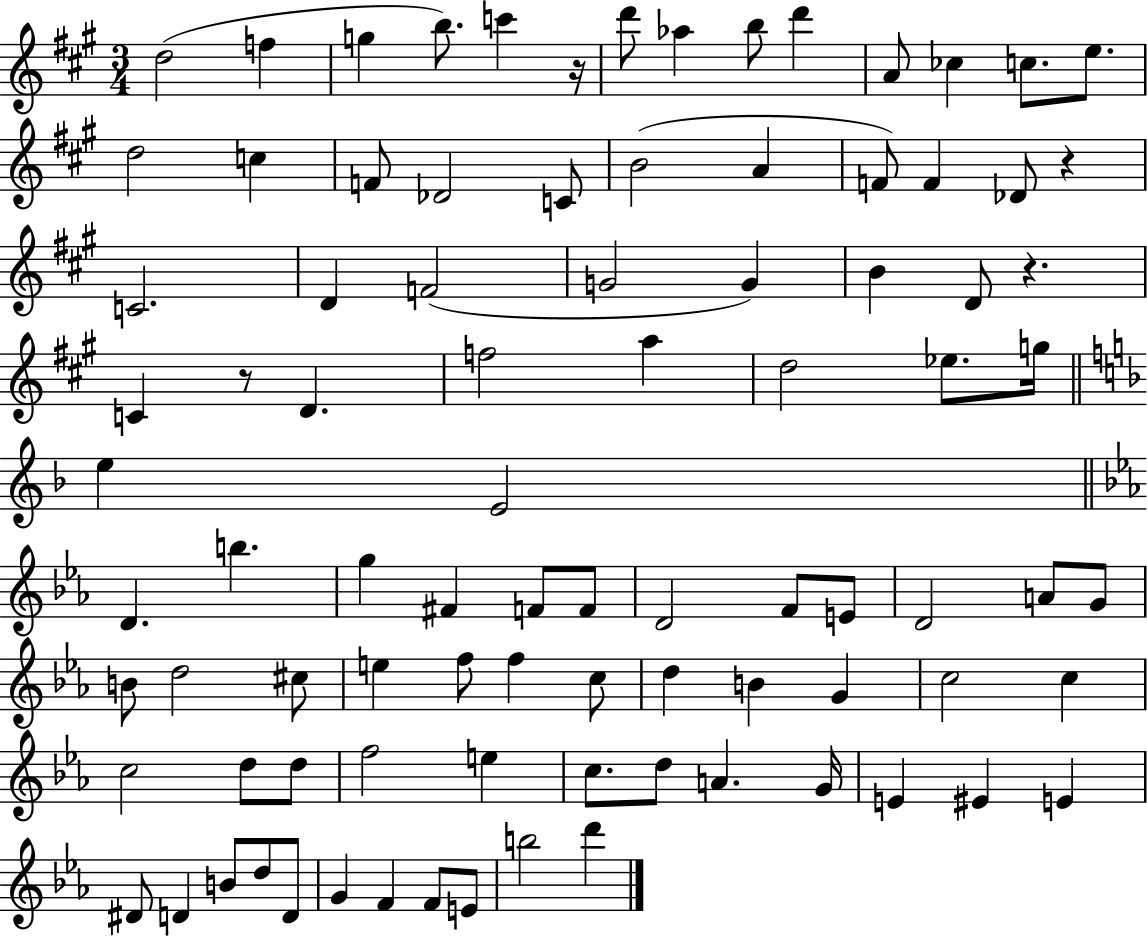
X:1
T:
M:3/4
L:1/8
K:A
(d4 =f2 | =g2 b3/2) =c'2 z/2 | d' _a2 b d'2 | A _c2 =c3/2 e3/2 |
d4 =c2 | =F _D4 =C | (B4 A2 | =F) =F2 _D z2 |
=C6 | D2 (=F4 | =G4 =G2) | B2 D z3 |
=C2 z D3 | =f4 a2 | d4 _e3/2 =g/2 ||
K:Dm
e2 E4 ||
K:Eb
D3 =b3 | g2 ^F2 =F =F | D4 F =E | D4 =A G |
=B d4 ^c | =e2 f f2 c | d2 =B2 G2 | c4 c2 |
c4 d d | f4 =e2 | c3/2 d =A3 G/2 | =E2 ^E2 =E2 |
^D =D2 =B =d =D | G2 F2 F =E | =b4 d'2 |]